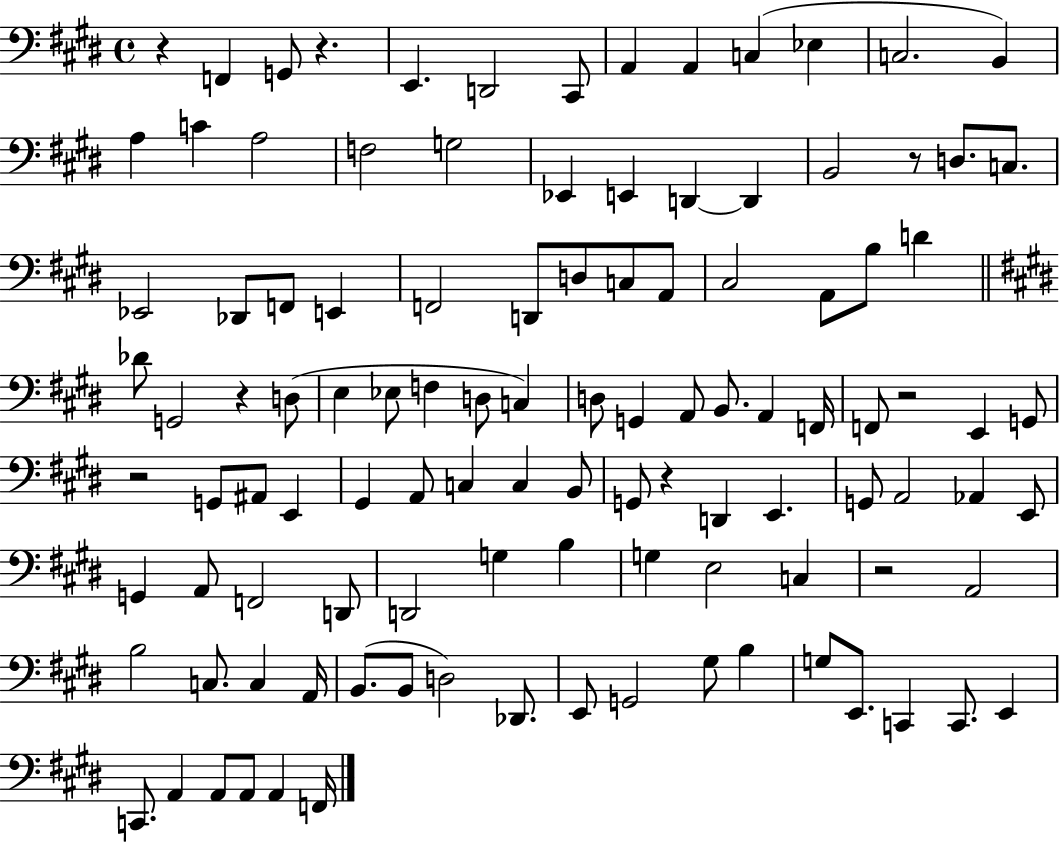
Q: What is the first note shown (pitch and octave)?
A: F2